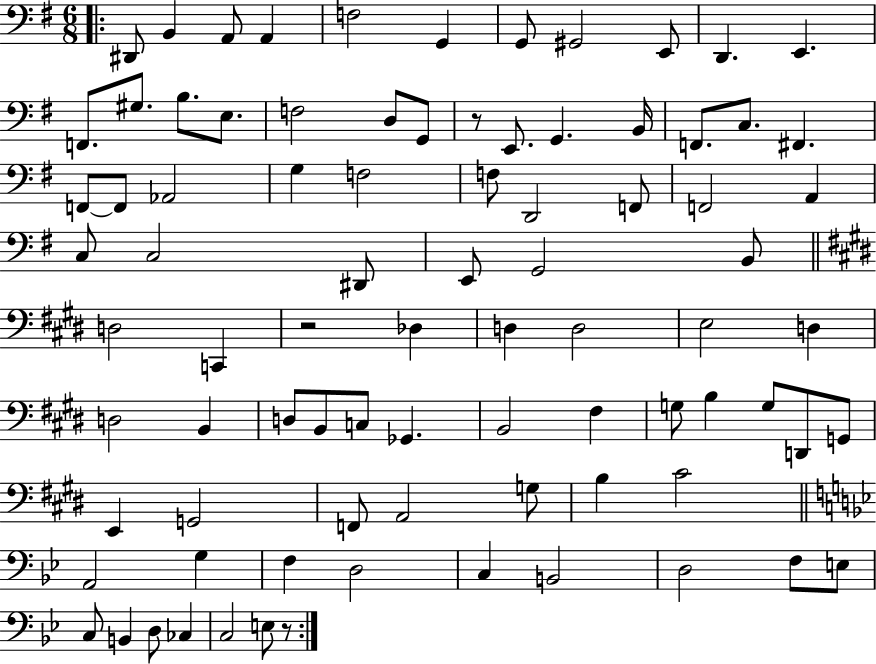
{
  \clef bass
  \numericTimeSignature
  \time 6/8
  \key g \major
  \repeat volta 2 { \bar ".|:" dis,8 b,4 a,8 a,4 | f2 g,4 | g,8 gis,2 e,8 | d,4. e,4. | \break f,8. gis8. b8. e8. | f2 d8 g,8 | r8 e,8. g,4. b,16 | f,8. c8. fis,4. | \break f,8~ f,8 aes,2 | g4 f2 | f8 d,2 f,8 | f,2 a,4 | \break c8 c2 dis,8 | e,8 g,2 b,8 | \bar "||" \break \key e \major d2 c,4 | r2 des4 | d4 d2 | e2 d4 | \break d2 b,4 | d8 b,8 c8 ges,4. | b,2 fis4 | g8 b4 g8 d,8 g,8 | \break e,4 g,2 | f,8 a,2 g8 | b4 cis'2 | \bar "||" \break \key g \minor a,2 g4 | f4 d2 | c4 b,2 | d2 f8 e8 | \break c8 b,4 d8 ces4 | c2 e8 r8 | }
}